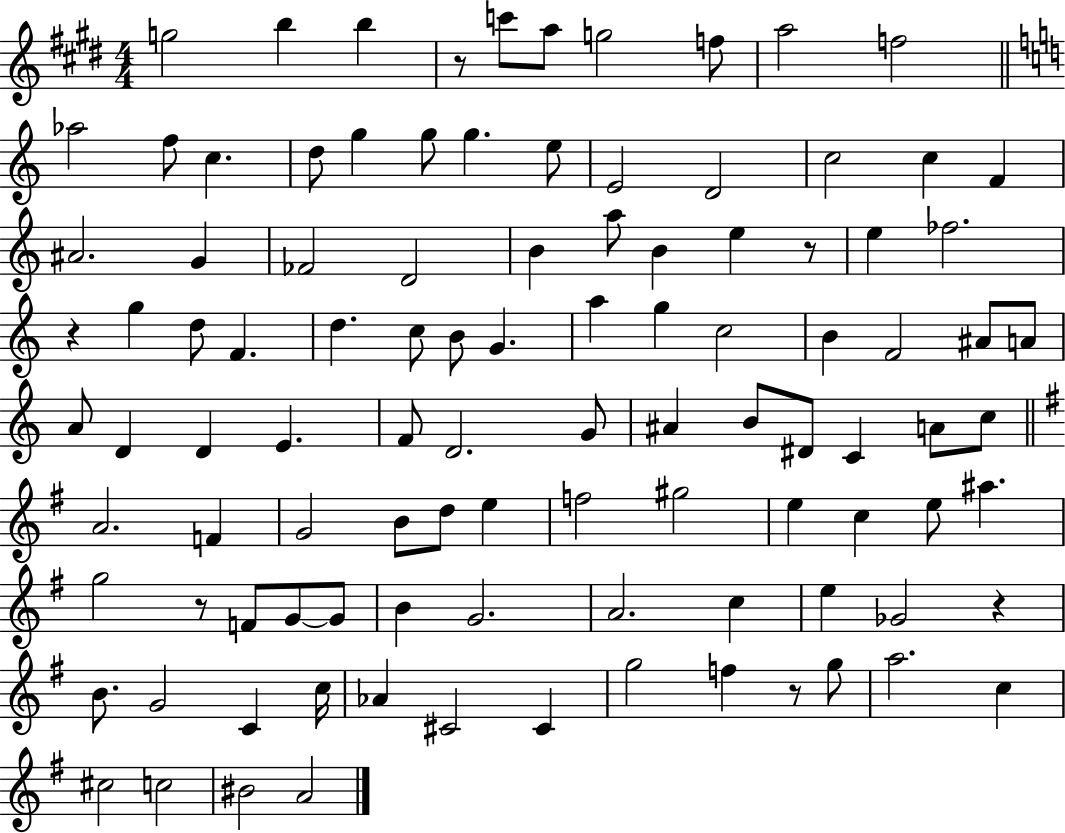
{
  \clef treble
  \numericTimeSignature
  \time 4/4
  \key e \major
  g''2 b''4 b''4 | r8 c'''8 a''8 g''2 f''8 | a''2 f''2 | \bar "||" \break \key a \minor aes''2 f''8 c''4. | d''8 g''4 g''8 g''4. e''8 | e'2 d'2 | c''2 c''4 f'4 | \break ais'2. g'4 | fes'2 d'2 | b'4 a''8 b'4 e''4 r8 | e''4 fes''2. | \break r4 g''4 d''8 f'4. | d''4. c''8 b'8 g'4. | a''4 g''4 c''2 | b'4 f'2 ais'8 a'8 | \break a'8 d'4 d'4 e'4. | f'8 d'2. g'8 | ais'4 b'8 dis'8 c'4 a'8 c''8 | \bar "||" \break \key g \major a'2. f'4 | g'2 b'8 d''8 e''4 | f''2 gis''2 | e''4 c''4 e''8 ais''4. | \break g''2 r8 f'8 g'8~ g'8 | b'4 g'2. | a'2. c''4 | e''4 ges'2 r4 | \break b'8. g'2 c'4 c''16 | aes'4 cis'2 cis'4 | g''2 f''4 r8 g''8 | a''2. c''4 | \break cis''2 c''2 | bis'2 a'2 | \bar "|."
}